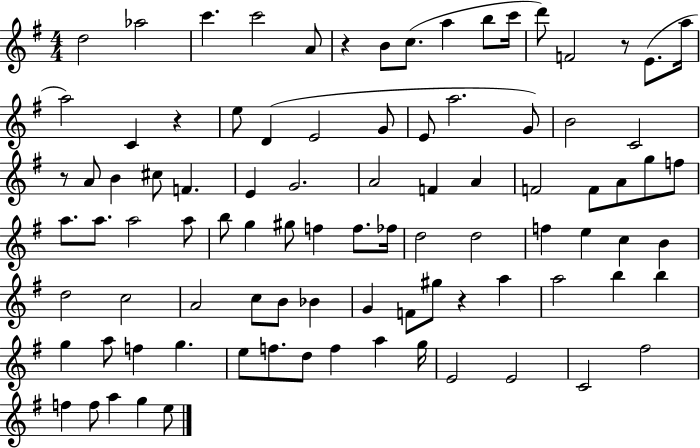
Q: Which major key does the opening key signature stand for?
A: G major